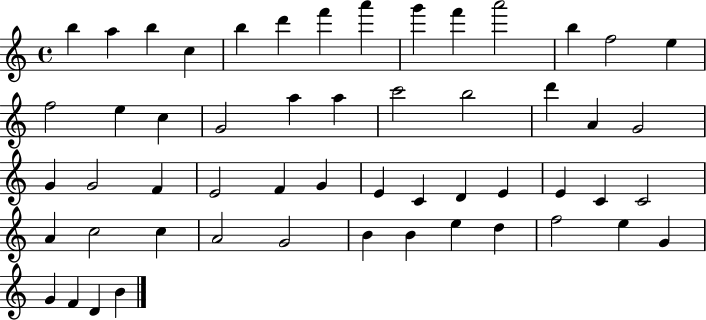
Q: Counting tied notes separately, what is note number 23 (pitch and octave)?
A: D6